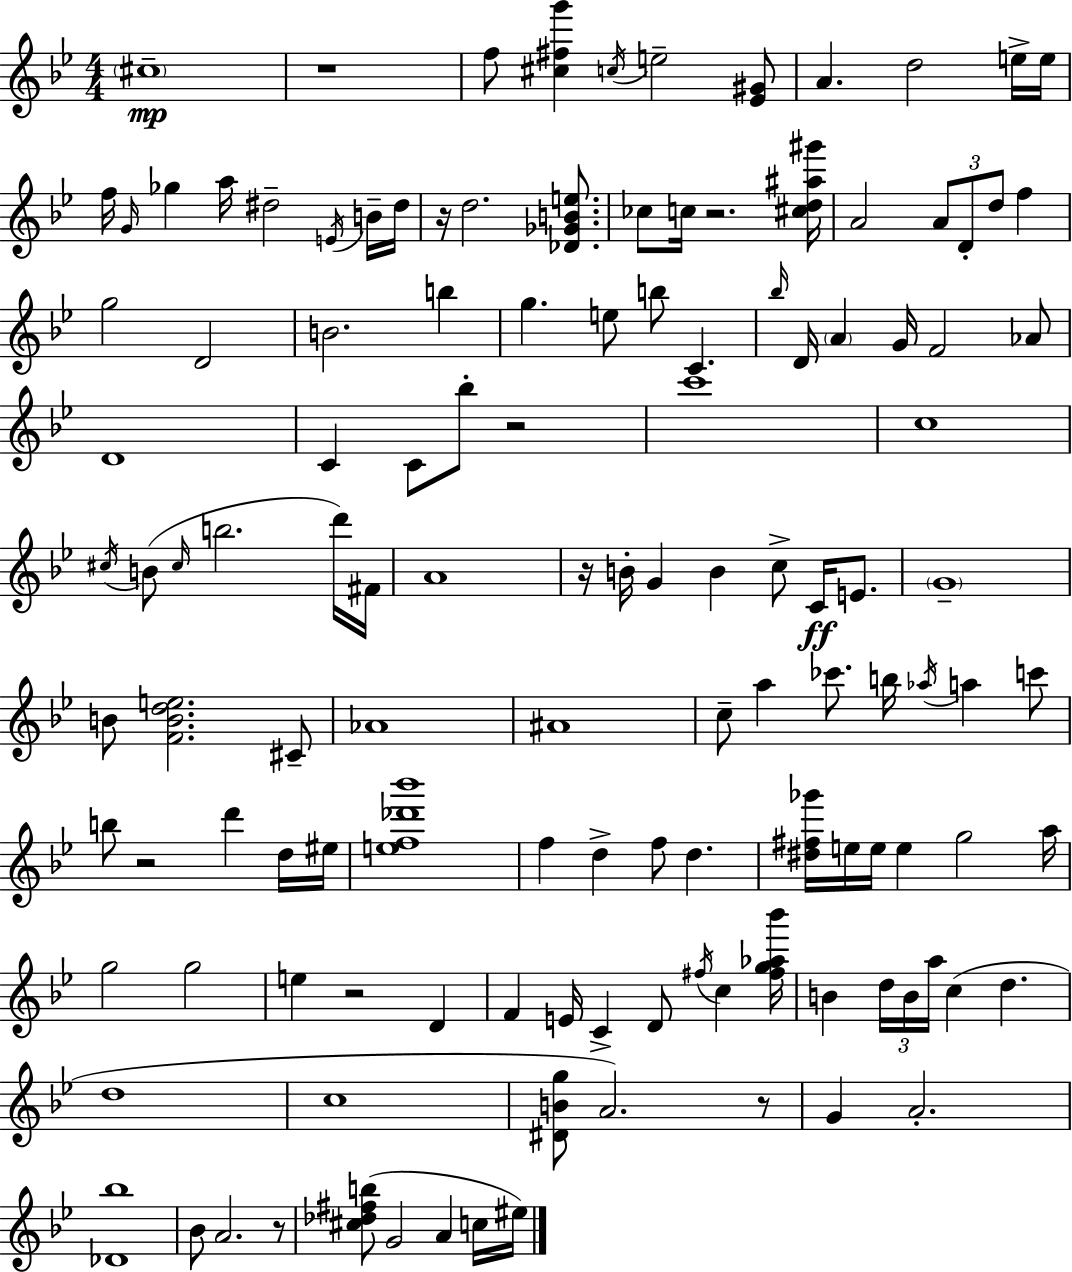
X:1
T:
M:4/4
L:1/8
K:Bb
!mp!!tenuto!^c8 | z8 | f [^c^fg']2 {/=c/2} !tenuto!=e4 [_E^G] | A3 d4 !accent!=e/2 =e/2 |
f/2 {G/2} _g2 a/2 !tenuto!^d4 {/=E/2} !tenuto!=B/2 ^d/2 | z/2 d6 [_D_G=B=e]3/2 | _c =c/2 z6 [^cd^a^g']/2 | A4 (3A .D d f2 |
g4 D4 | =B6 =b2 | g3 =e =b C3 | {b/2} D/2 A2 G/2 F4 _A |
D8 | C2 C .b z4 | c'8 | c8 |
{/^c/2} (=B {^c/2} =b6 d'/2) ^F/2 | A8 | z/2 .=B/2 G2 =B2 !accent!c !ff!C/2 =E3/2 | !tenuto!G8 |
=B [F=Bd=e]6 !tenuto!^C | _A8 | ^A8 | !tenuto!c a2 _c'3/2 =b/2 {/_a/2} =a2 =c' |
=b z4 d'2 d/2 ^e/2 | [=ef_d'b']8 | f2 !accent!d2 f d3 | [^d^f_g']/2 =e/2 =e/2 =e2 =g4 a/2 |
g4 g4 | =e2 z4 D2 | F2 =E/2 !accent!C2 D {/^f/2} c2 [^fg_ab']/2 | =B2 (3d/2 =B/2 a/2 (c2 d3 |
d8 | c8 | [^D=Bg] A6) z | G2 .A6 |
[_Db]8 | B A6 z | ([^c_d^f=b] G4 A2 =c/2 ^e/2) |]